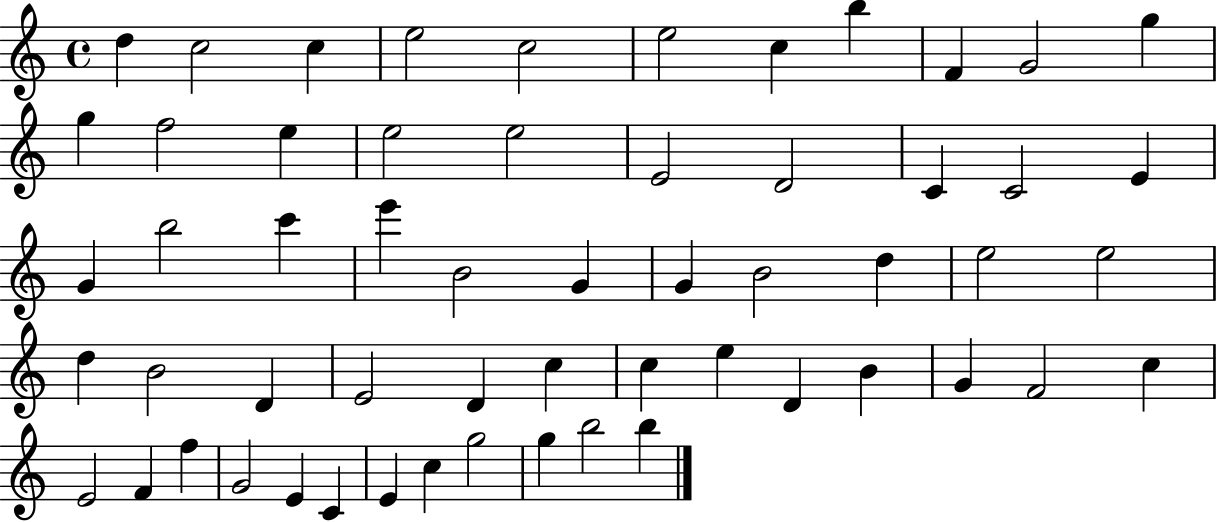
{
  \clef treble
  \time 4/4
  \defaultTimeSignature
  \key c \major
  d''4 c''2 c''4 | e''2 c''2 | e''2 c''4 b''4 | f'4 g'2 g''4 | \break g''4 f''2 e''4 | e''2 e''2 | e'2 d'2 | c'4 c'2 e'4 | \break g'4 b''2 c'''4 | e'''4 b'2 g'4 | g'4 b'2 d''4 | e''2 e''2 | \break d''4 b'2 d'4 | e'2 d'4 c''4 | c''4 e''4 d'4 b'4 | g'4 f'2 c''4 | \break e'2 f'4 f''4 | g'2 e'4 c'4 | e'4 c''4 g''2 | g''4 b''2 b''4 | \break \bar "|."
}